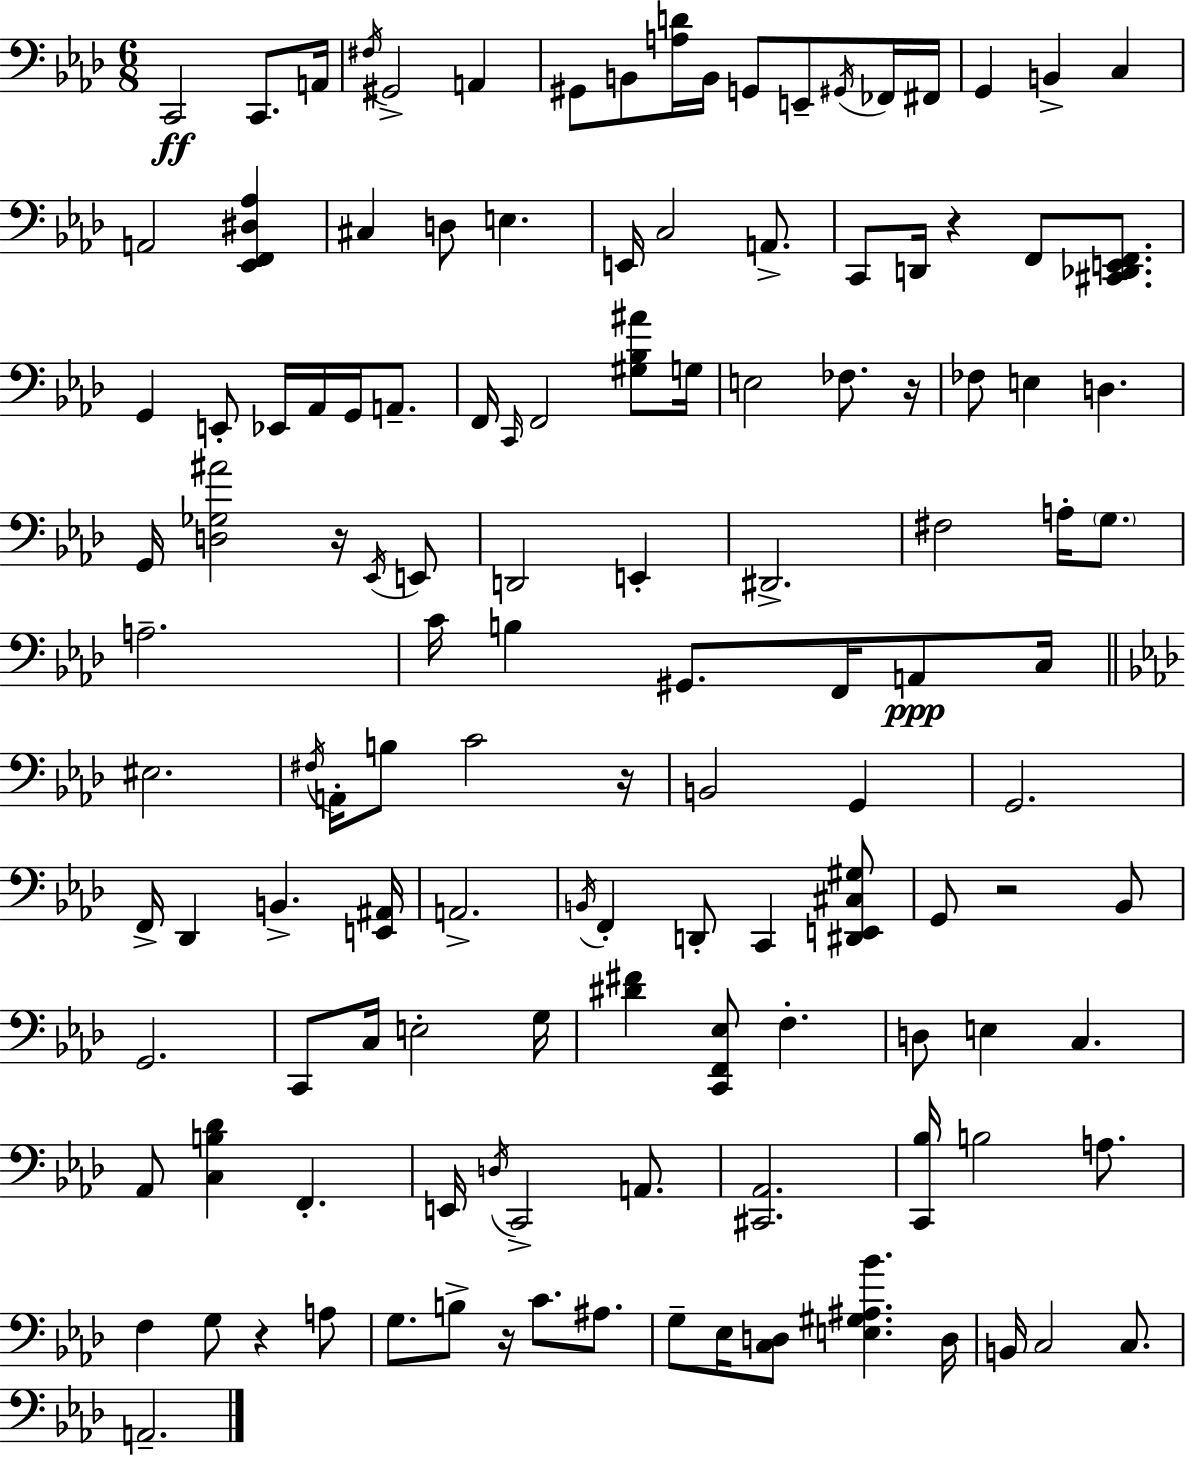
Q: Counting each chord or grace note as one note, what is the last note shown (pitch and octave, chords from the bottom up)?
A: A2